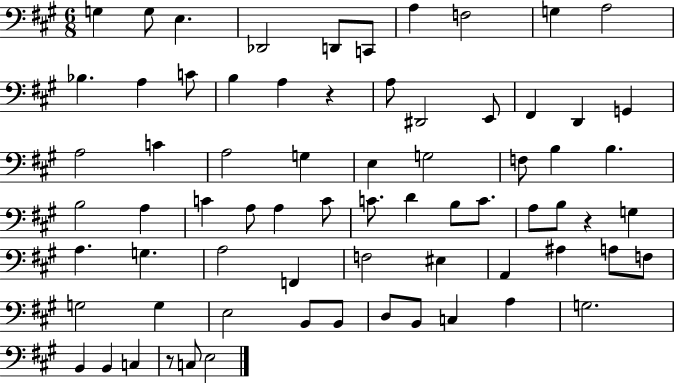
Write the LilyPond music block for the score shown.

{
  \clef bass
  \numericTimeSignature
  \time 6/8
  \key a \major
  g4 g8 e4. | des,2 d,8 c,8 | a4 f2 | g4 a2 | \break bes4. a4 c'8 | b4 a4 r4 | a8 dis,2 e,8 | fis,4 d,4 g,4 | \break a2 c'4 | a2 g4 | e4 g2 | f8 b4 b4. | \break b2 a4 | c'4 a8 a4 c'8 | c'8. d'4 b8 c'8. | a8 b8 r4 g4 | \break a4. g4. | a2 f,4 | f2 eis4 | a,4 ais4 a8 f8 | \break g2 g4 | e2 b,8 b,8 | d8 b,8 c4 a4 | g2. | \break b,4 b,4 c4 | r8 c8 e2 | \bar "|."
}